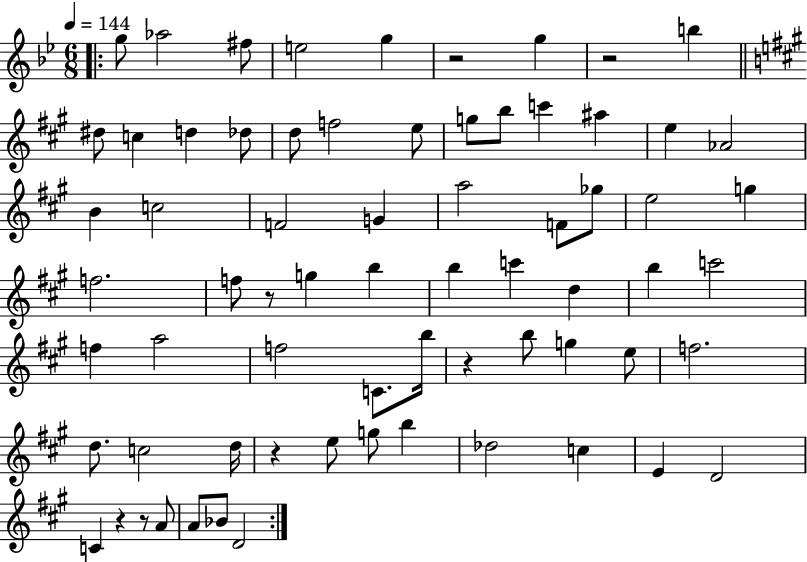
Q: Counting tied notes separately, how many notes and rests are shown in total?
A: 69